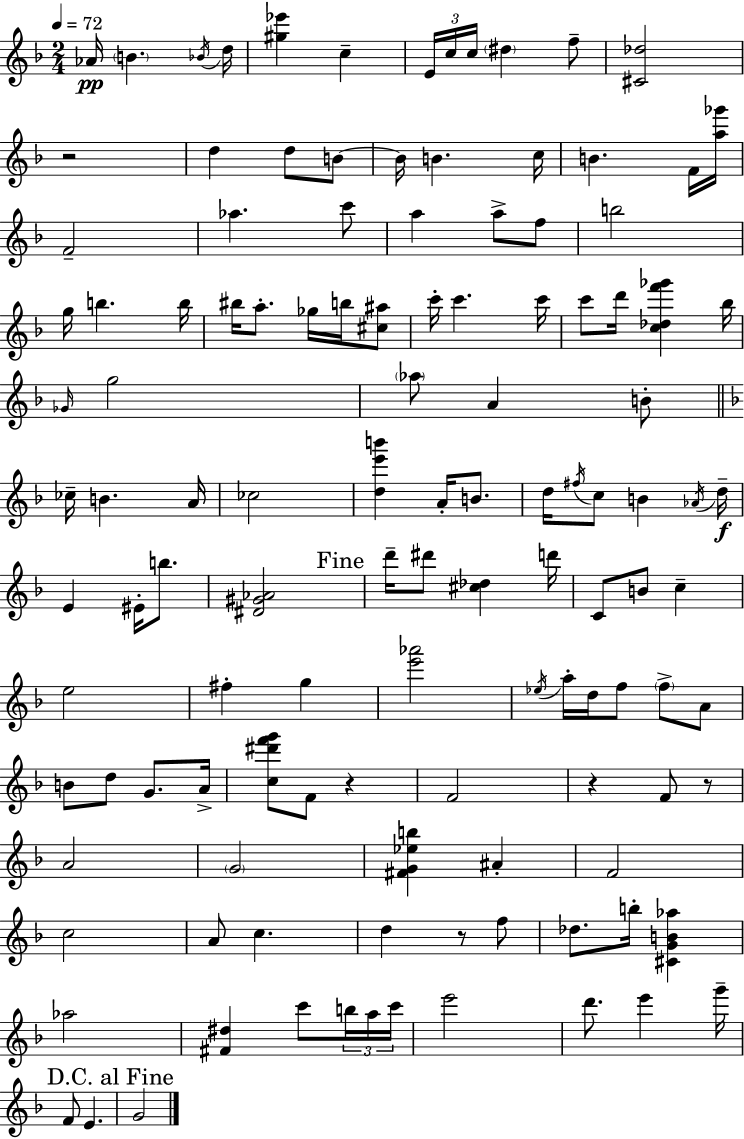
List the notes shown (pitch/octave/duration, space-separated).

Ab4/s B4/q. {Bb4/s} D5/s [G#5,Eb6]/q C5/q 3(E4/s C5/s C5/s) D#5/q F5/e [C#4,Db5]/h R/h D5/q D5/e B4/e B4/s B4/q. C5/s B4/q. F4/s [A5,Gb6]/s F4/h Ab5/q. C6/e A5/q A5/e F5/e B5/h G5/s B5/q. B5/s B#5/s A5/e. Gb5/s B5/s [C#5,A#5]/e C6/s C6/q. C6/s C6/e D6/s [C5,Db5,F6,Gb6]/q Bb5/s {Gb4/s} G5/h Ab5/e A4/q B4/e Cb5/s B4/q. A4/s Cb5/h [D5,E6,B6]/q A4/s B4/e. D5/s {F#5/s} C5/e B4/q {Ab4/s} D5/s E4/q E#4/s B5/e. [D#4,G#4,Ab4]/h D6/s D#6/e [C#5,Db5]/q D6/s C4/e B4/e C5/q E5/h F#5/q G5/q [E6,Ab6]/h {Eb5/s} A5/s D5/s F5/e F5/e A4/e B4/e D5/e G4/e. A4/s [C5,D#6,F6,G6]/e F4/e R/q F4/h R/q F4/e R/e A4/h G4/h [F#4,G4,Eb5,B5]/q A#4/q F4/h C5/h A4/e C5/q. D5/q R/e F5/e Db5/e. B5/s [C#4,G4,B4,Ab5]/q Ab5/h [F#4,D#5]/q C6/e 3(B5/s A5/s C6/s) E6/h D6/e. E6/q G6/s F4/e E4/q. G4/h